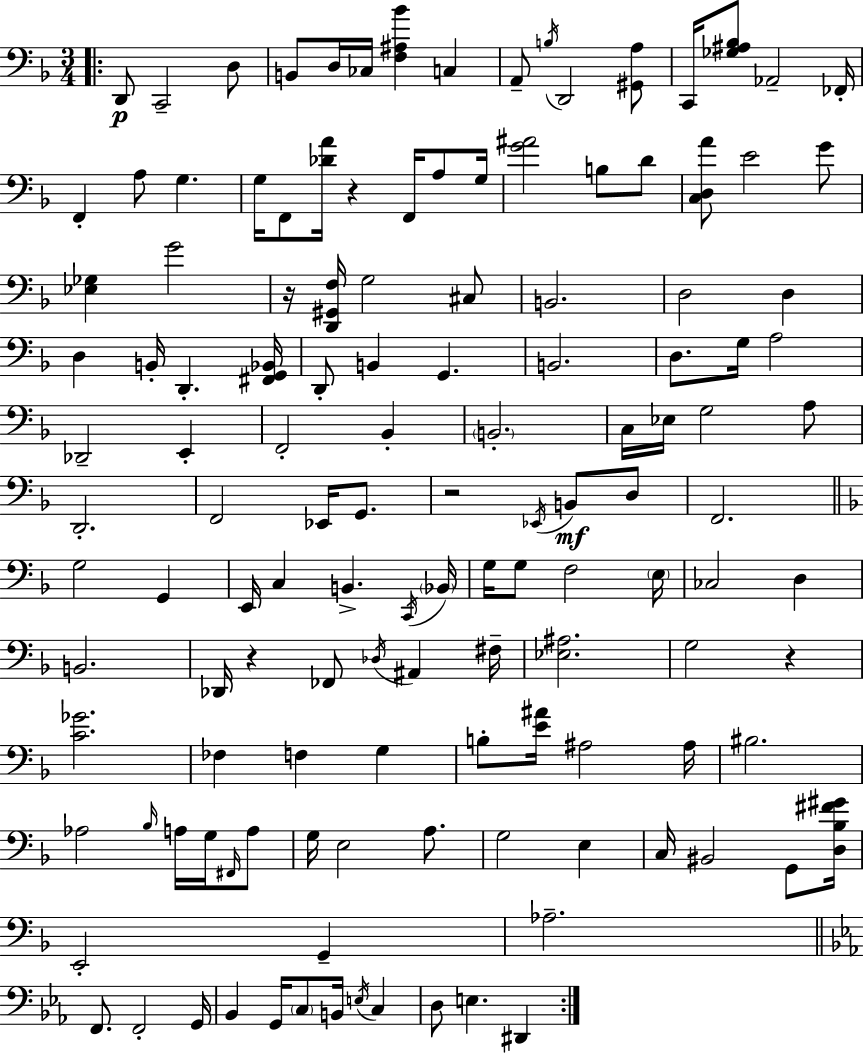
D2/e C2/h D3/e B2/e D3/s Cb3/s [F3,A#3,Bb4]/q C3/q A2/e {B3/s} D2/h [G#2,A3]/e C2/s [Gb3,A#3,Bb3]/e Ab2/h Fb2/s F2/q A3/e G3/q. G3/s F2/e [Db4,A4]/s R/q F2/s A3/e G3/s [G4,A#4]/h B3/e D4/e [C3,D3,A4]/e E4/h G4/e [Eb3,Gb3]/q G4/h R/s [D2,G#2,F3]/s G3/h C#3/e B2/h. D3/h D3/q D3/q B2/s D2/q. [F#2,G2,Bb2]/s D2/e B2/q G2/q. B2/h. D3/e. G3/s A3/h Db2/h E2/q F2/h Bb2/q B2/h. C3/s Eb3/s G3/h A3/e D2/h. F2/h Eb2/s G2/e. R/h {Eb2/s} B2/e D3/e F2/h. G3/h G2/q E2/s C3/q B2/q. {C2/s} Bb2/s G3/s G3/e F3/h E3/s Cb3/h D3/q B2/h. Db2/s R/q Fb2/e {Db3/s} A#2/q F#3/s [Eb3,A#3]/h. G3/h R/q [C4,Gb4]/h. Fb3/q F3/q G3/q B3/e [E4,A#4]/s A#3/h A#3/s B#3/h. Ab3/h {Bb3/s} A3/s G3/s {F#2/s} A3/e G3/s E3/h A3/e. G3/h E3/q C3/s B#2/h G2/e [D3,Bb3,F#4,G#4]/s E2/h G2/q Ab3/h. F2/e. F2/h G2/s Bb2/q G2/s C3/e B2/s {E3/s} C3/q D3/e E3/q. D#2/q